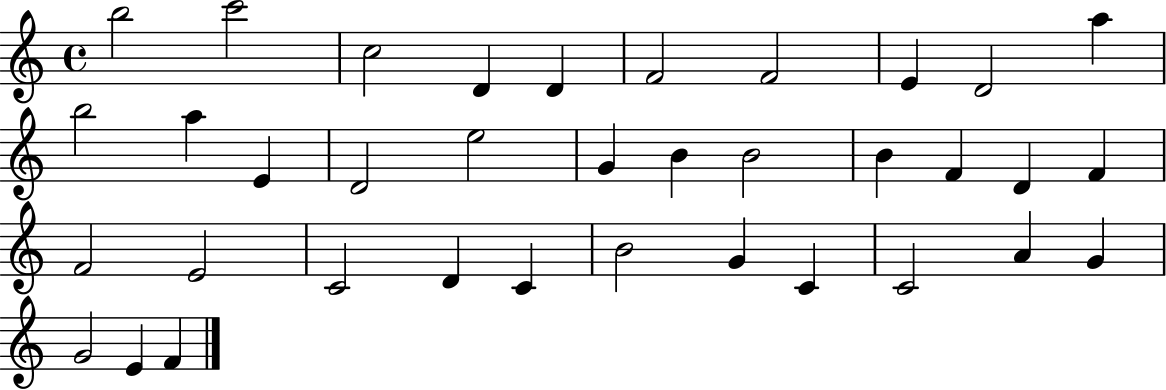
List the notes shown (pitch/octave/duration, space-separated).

B5/h C6/h C5/h D4/q D4/q F4/h F4/h E4/q D4/h A5/q B5/h A5/q E4/q D4/h E5/h G4/q B4/q B4/h B4/q F4/q D4/q F4/q F4/h E4/h C4/h D4/q C4/q B4/h G4/q C4/q C4/h A4/q G4/q G4/h E4/q F4/q